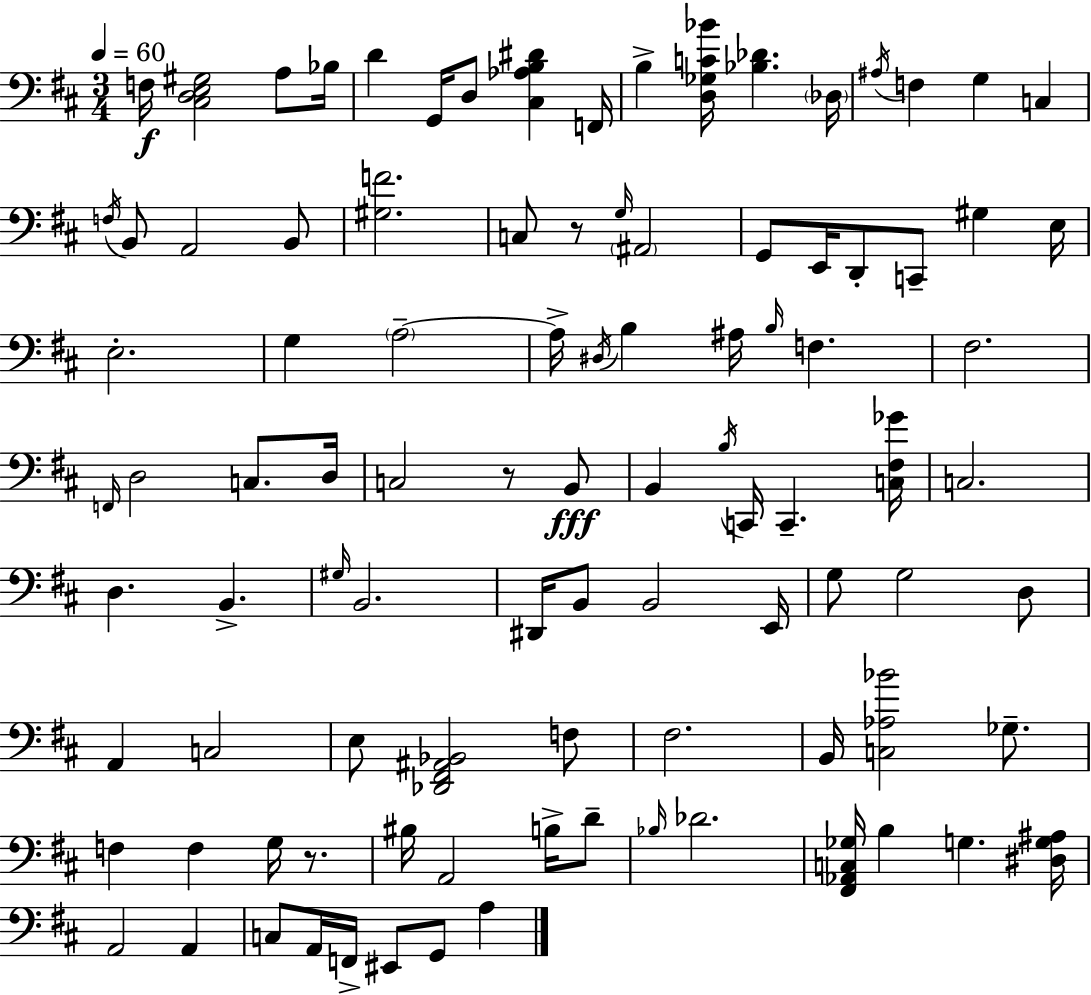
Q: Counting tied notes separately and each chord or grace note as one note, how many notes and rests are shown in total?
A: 97